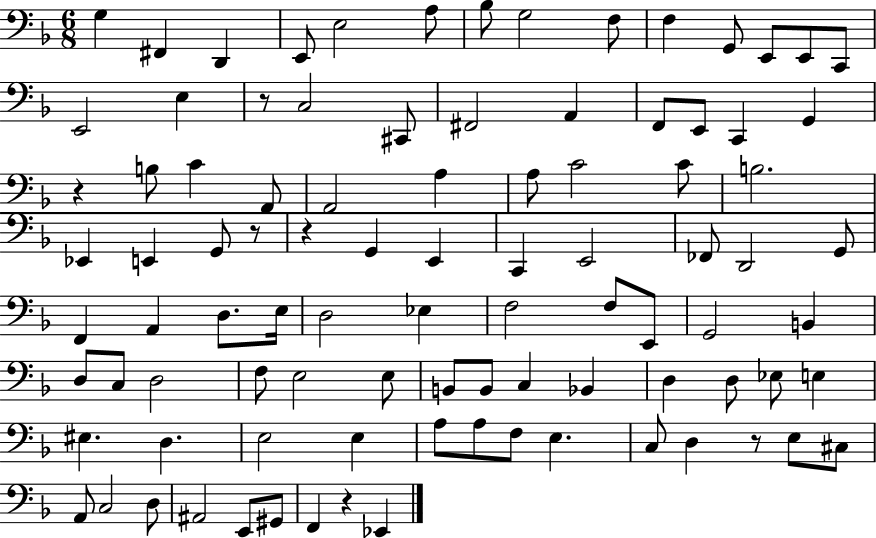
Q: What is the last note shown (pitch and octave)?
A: Eb2